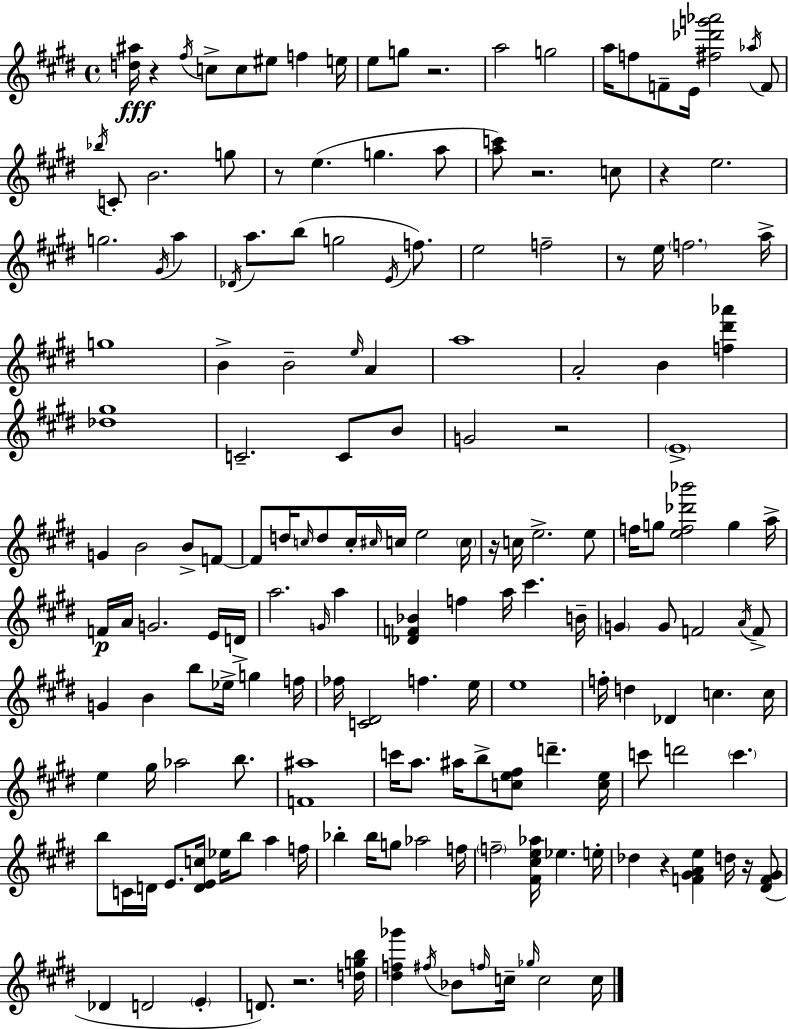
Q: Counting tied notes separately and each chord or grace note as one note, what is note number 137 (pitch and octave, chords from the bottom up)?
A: Bb5